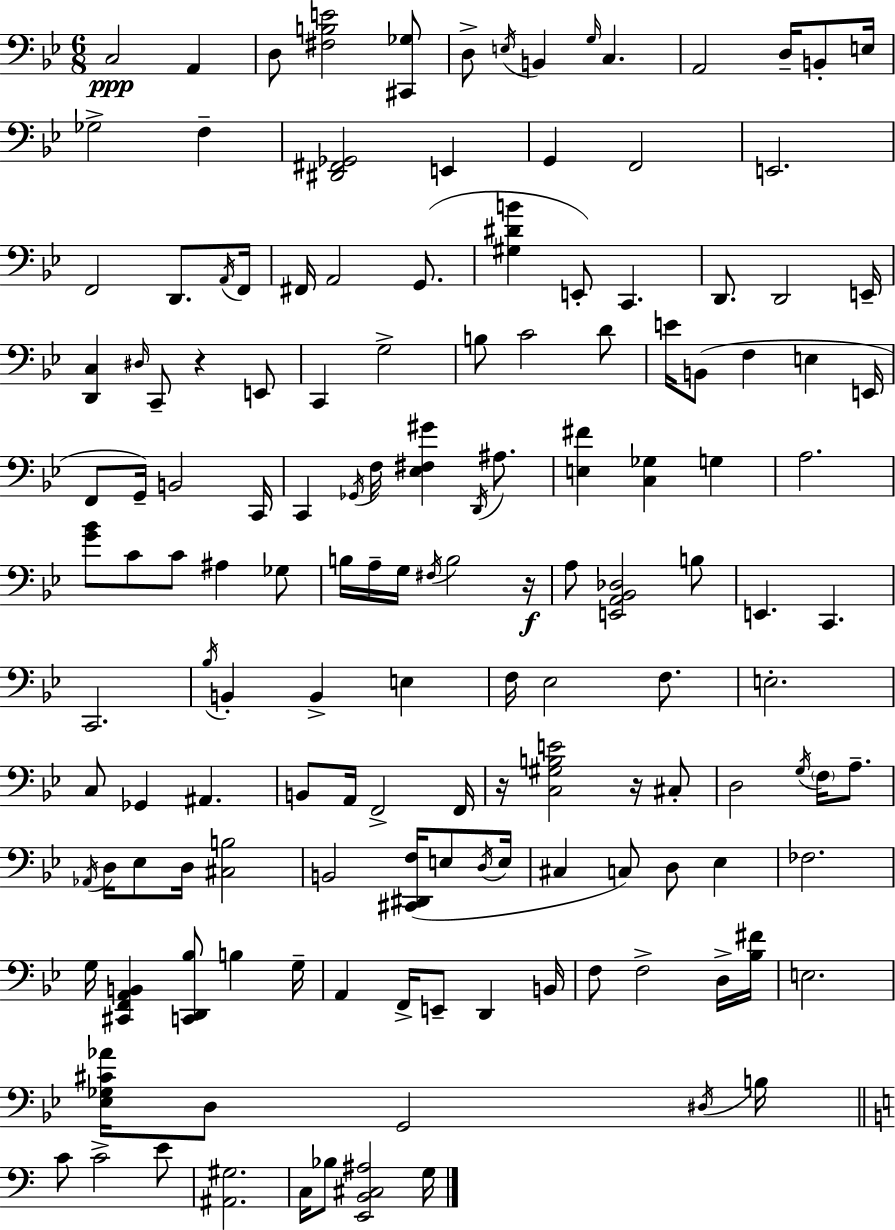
{
  \clef bass
  \numericTimeSignature
  \time 6/8
  \key g \minor
  c2\ppp a,4 | d8 <fis b e'>2 <cis, ges>8 | d8-> \acciaccatura { e16 } b,4 \grace { g16 } c4. | a,2 d16-- b,8-. e16 | \break ges2-> f4-- | <dis, fis, ges,>2 e,4 | g,4 f,2 | e,2. | \break f,2 d,8. \acciaccatura { a,16 } f,16 | fis,16 a,2 g,8.( | <gis dis' b'>4 e,8-.) c,4. | d,8. d,2 e,16-- | \break <d, c>4 \grace { dis16 } c,8-- r4 e,8 | c,4 g2-> | b8 c'2 d'8 | e'16 b,8( f4 e4 e,16 | \break f,8 g,16--) b,2 c,16 | c,4 \acciaccatura { ges,16 } f16 <ees fis gis'>4 \acciaccatura { d,16 } ais8. | <e fis'>4 <c ges>4 g4 | a2. | \break <g' bes'>8 c'8 c'8 ais4 ges8 | b16 a16-- g16 \acciaccatura { fis16 } b2 r16\f | a8 <e, a, bes, des>2 b8 | e,4. c,4. | \break c,2. | \acciaccatura { bes16 } b,4-. b,4-> e4 | f16 ees2 f8. | e2.-. | \break c8 ges,4 ais,4. | b,8 a,16 f,2-> f,16 | r16 <c gis b e'>2 r16 cis8-. | d2 \acciaccatura { g16 } \parenthesize f16 a8.-- | \break \acciaccatura { aes,16 } d16 ees8 d16 <cis b>2 | b,2 <cis, dis, f>16( e8 \acciaccatura { d16 } e16 | cis4 c8) d8 ees4 | fes2. | \break g16 <cis, f, a, b,>4 <c, d, bes>8 b4 g16-- | a,4 f,16-> e,8-- d,4 b,16 | f8 f2-> d16-> <bes fis'>16 | e2. | \break <ees ges cis' aes'>16 d8 g,2 \acciaccatura { dis16 } b16 | \bar "||" \break \key a \minor c'8 c'2-> e'8 | <ais, gis>2. | c16 bes8 <e, b, cis ais>2 g16 | \bar "|."
}